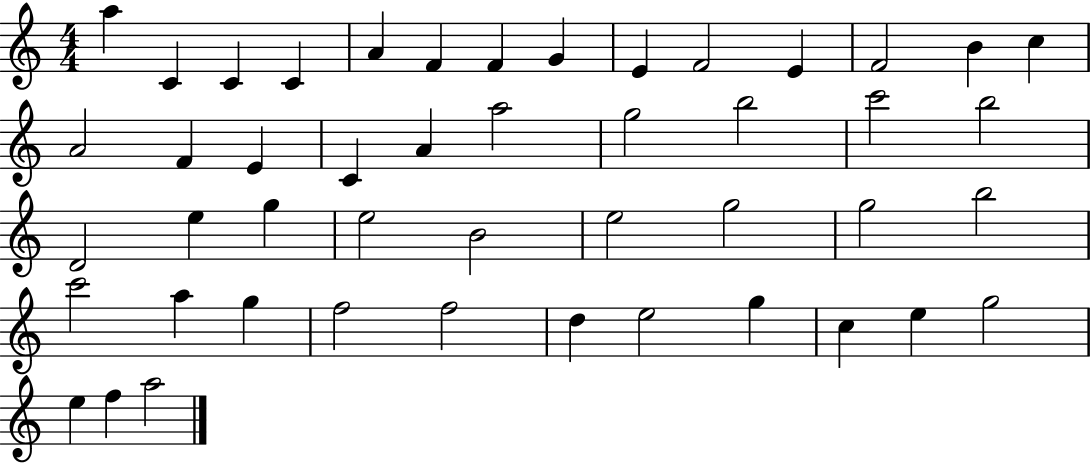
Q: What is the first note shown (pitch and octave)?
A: A5